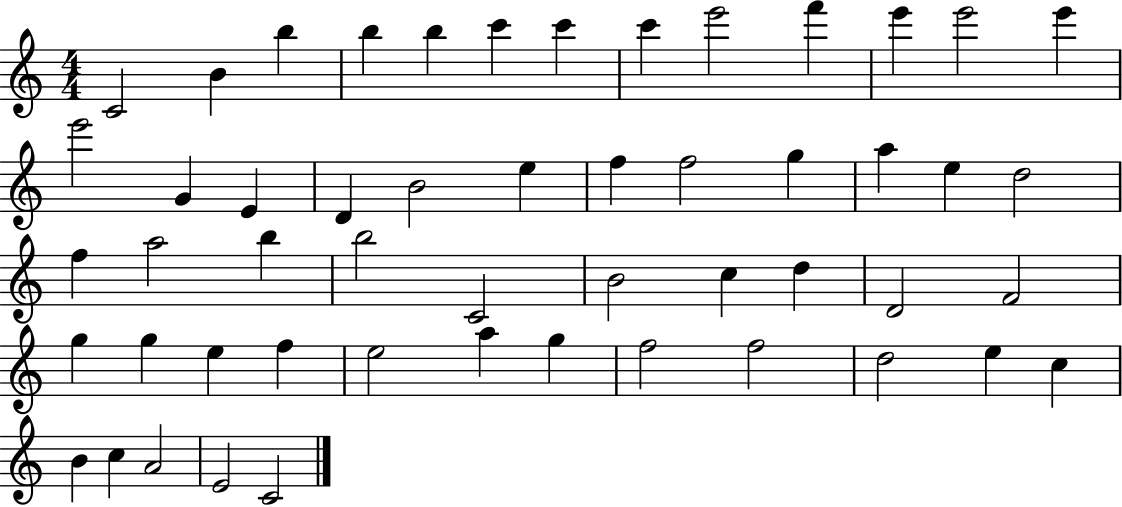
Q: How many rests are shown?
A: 0